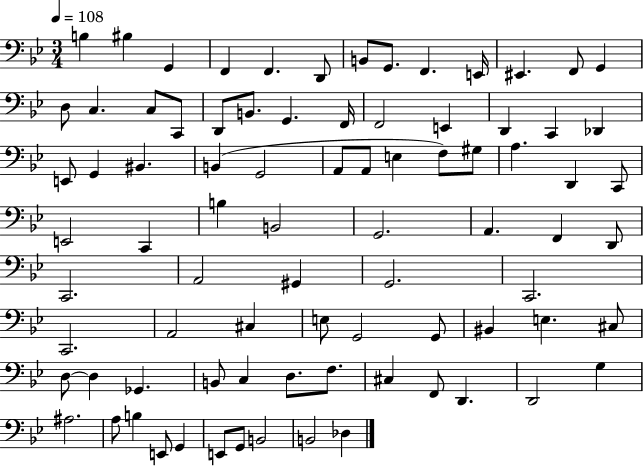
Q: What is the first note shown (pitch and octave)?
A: B3